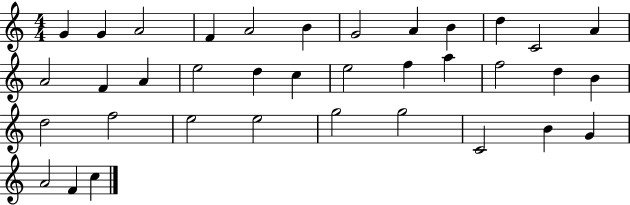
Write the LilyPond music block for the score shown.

{
  \clef treble
  \numericTimeSignature
  \time 4/4
  \key c \major
  g'4 g'4 a'2 | f'4 a'2 b'4 | g'2 a'4 b'4 | d''4 c'2 a'4 | \break a'2 f'4 a'4 | e''2 d''4 c''4 | e''2 f''4 a''4 | f''2 d''4 b'4 | \break d''2 f''2 | e''2 e''2 | g''2 g''2 | c'2 b'4 g'4 | \break a'2 f'4 c''4 | \bar "|."
}